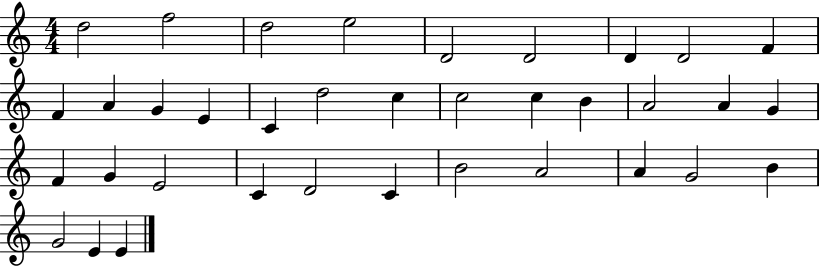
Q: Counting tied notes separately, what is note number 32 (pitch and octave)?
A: G4